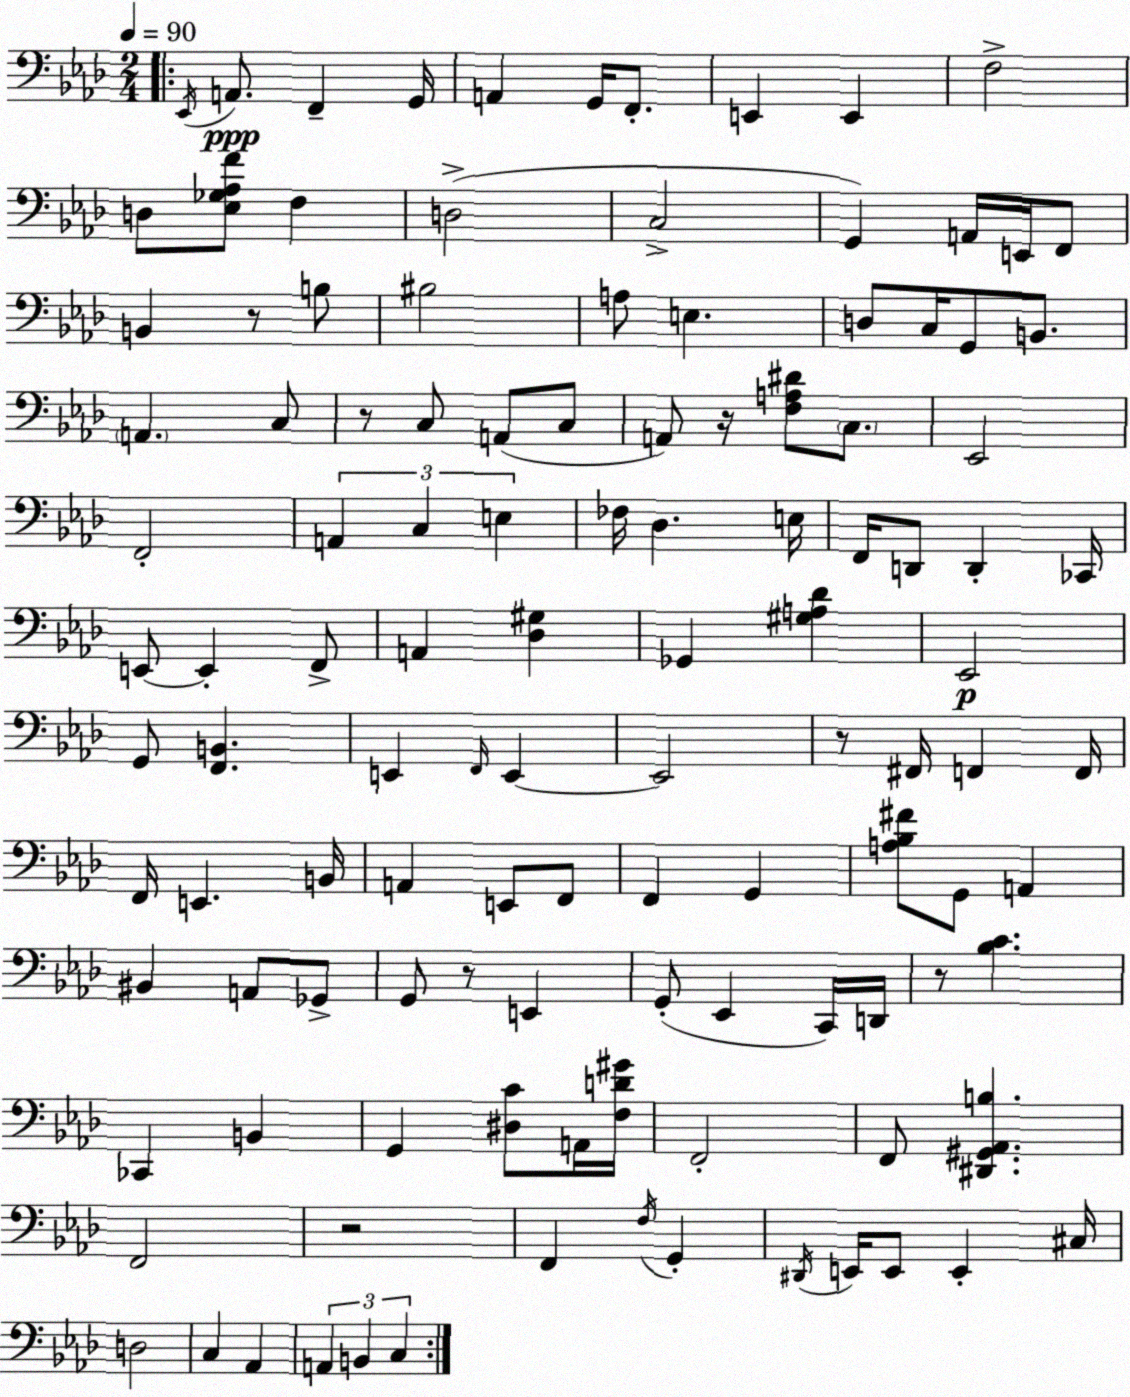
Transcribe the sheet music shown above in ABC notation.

X:1
T:
M:2/4
L:1/8
Q:1/4=90
K:Ab clef=bass
|: {/E,,/2} !ppp!=A,,3/2 !tenuto!F,,2 G,,/2 | =A,,2 G,,/2 .F,,3/2 | =E,,2 =E,,2 | !accent!F,4 |
=D, [E,_G,A,F] F,2 | (!accent!=D,4 | !accent!C,4 | G,,2) =A,,/2 =E,,/2 F,, |
=B,,2 z =B, | ^B,4 | =A, =E,3 | =D, C,/2 G,, =B,,3/2 |
=A,,3 C, | z C, (=A,, C, | =A,,) z/2 [F,=A,^D] C,3/2 | E,,4 |
.F,,4 | (3=A,,2 C,2 =E,2 | _F,/2 D,3 =E,/2 | F,,/2 =D,, .=D,,2 _C,,/2 |
=E,,- .=E,,2 !accent!F,, | =A,,2 [D,^G,]2 | _G,,2 [^G,=A,D]2 | !p!E,,4 |
G,, [F,,=B,,]3 | =E,,2 {F,,/2} =E,,2- | =E,,4 | z ^F,,/2 =F,,2 =F,,/2 |
F,,/2 =E,,3 =B,,/2 | =A,,2 =E,, F,, | F,,2 G,,2 | [=A,B,^F] G,, =A,,2 |
^B,,2 =A,, !accent!_G,, | G,, z =E,,2 | (.G,, E,,2 C,,/2) =D,,/2 | z [B,C]3 |
_C,,2 =B,,2 | G,,2 [^D,C] =A,,/2 [F,=D^G]/2 | .F,,4 | F,, [^D,,^G,,A,,=B,]3 |
F,,4 | z4 | F,,2 {/F,/2} .G,,2 | {/^D,,/2} =E,,/2 =E,, .=E,,2 ^C,/2 |
=D,4 | C,2 A,,2 | (3=A,,2 =B,,2 C,2 :|